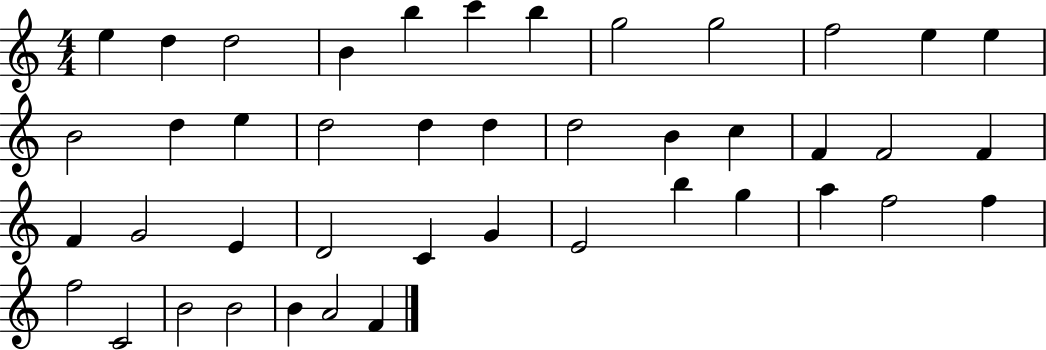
{
  \clef treble
  \numericTimeSignature
  \time 4/4
  \key c \major
  e''4 d''4 d''2 | b'4 b''4 c'''4 b''4 | g''2 g''2 | f''2 e''4 e''4 | \break b'2 d''4 e''4 | d''2 d''4 d''4 | d''2 b'4 c''4 | f'4 f'2 f'4 | \break f'4 g'2 e'4 | d'2 c'4 g'4 | e'2 b''4 g''4 | a''4 f''2 f''4 | \break f''2 c'2 | b'2 b'2 | b'4 a'2 f'4 | \bar "|."
}